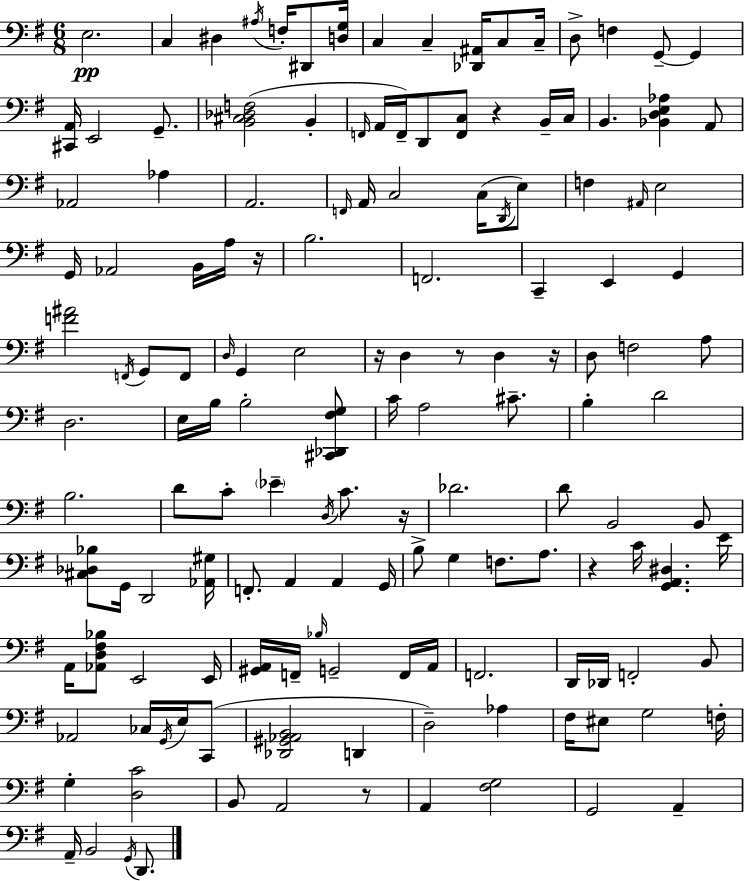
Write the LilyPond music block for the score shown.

{
  \clef bass
  \numericTimeSignature
  \time 6/8
  \key e \minor
  e2.\pp | c4 dis4 \acciaccatura { ais16 } f16-. dis,8 <d g>16 | c4 c4-- <des, ais,>16 c8 c16-- | d8-> f4 g,8--~ g,4 | \break <cis, a,>16 e,2 g,8.-- | <b, cis des f>2( b,4-. | \grace { f,16 } a,16 f,16--) d,8 <f, c>8 r4 b,16-- c16 | b,4. <bes, d e aes>4 a,8 | \break aes,2 aes4 | a,2. | \grace { f,16 } a,16 c2 c16( \acciaccatura { d,16 } e8) | f4 \grace { ais,16 } e2 | \break g,16 aes,2 b,16 a16 r16 | b2. | f,2. | c,4-- e,4 g,4 | \break <f' ais'>2 \acciaccatura { f,16 } g,8 f,8 | \grace { d16 } g,4 e2 | r16 d4 r8 d4 r16 | d8 f2 a8 | \break d2. | e16 b16 b2-. <cis, des, fis g>8 | c'16 a2 cis'8.-- | b4-. d'2 | \break b2. | d'8 c'8-. \parenthesize ees'4-- \acciaccatura { d16 } c'8. r16 | des'2. | d'8 b,2 b,8 | \break <cis des bes>8 g,16 d,2 <aes, gis>16 | f,8.-. a,4 a,4 g,16 | b8-> g4 f8. a8. | r4 c'16 <g, a, dis>4. e'16 | \break a,16 <aes, d fis bes>8 e,2 e,16 | <gis, a,>16 f,16-- \grace { bes16 } g,2-- f,16 a,16 | f,2. | d,16 des,16 f,2-. b,8 | \break aes,2 ces16 \acciaccatura { g,16 } e16 c,8( | <des, gis, aes, b,>2 d,4 | d2--) aes4 | fis16 eis8 g2 f16-. | \break g4-. <d c'>2 | b,8 a,2 r8 | a,4 <fis g>2 | g,2 a,4-- | \break a,16-- b,2 \acciaccatura { g,16 } d,8. | \bar "|."
}